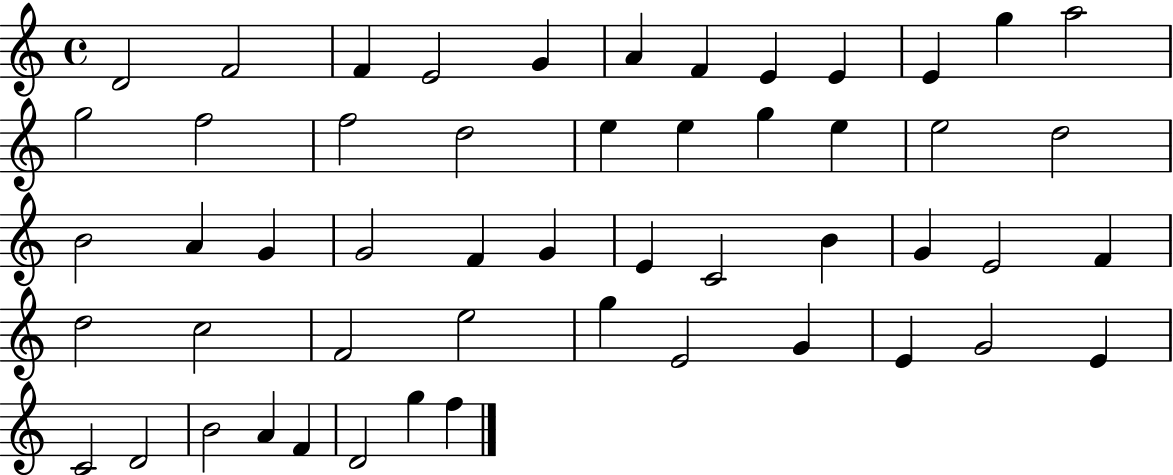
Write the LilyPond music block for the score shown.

{
  \clef treble
  \time 4/4
  \defaultTimeSignature
  \key c \major
  d'2 f'2 | f'4 e'2 g'4 | a'4 f'4 e'4 e'4 | e'4 g''4 a''2 | \break g''2 f''2 | f''2 d''2 | e''4 e''4 g''4 e''4 | e''2 d''2 | \break b'2 a'4 g'4 | g'2 f'4 g'4 | e'4 c'2 b'4 | g'4 e'2 f'4 | \break d''2 c''2 | f'2 e''2 | g''4 e'2 g'4 | e'4 g'2 e'4 | \break c'2 d'2 | b'2 a'4 f'4 | d'2 g''4 f''4 | \bar "|."
}